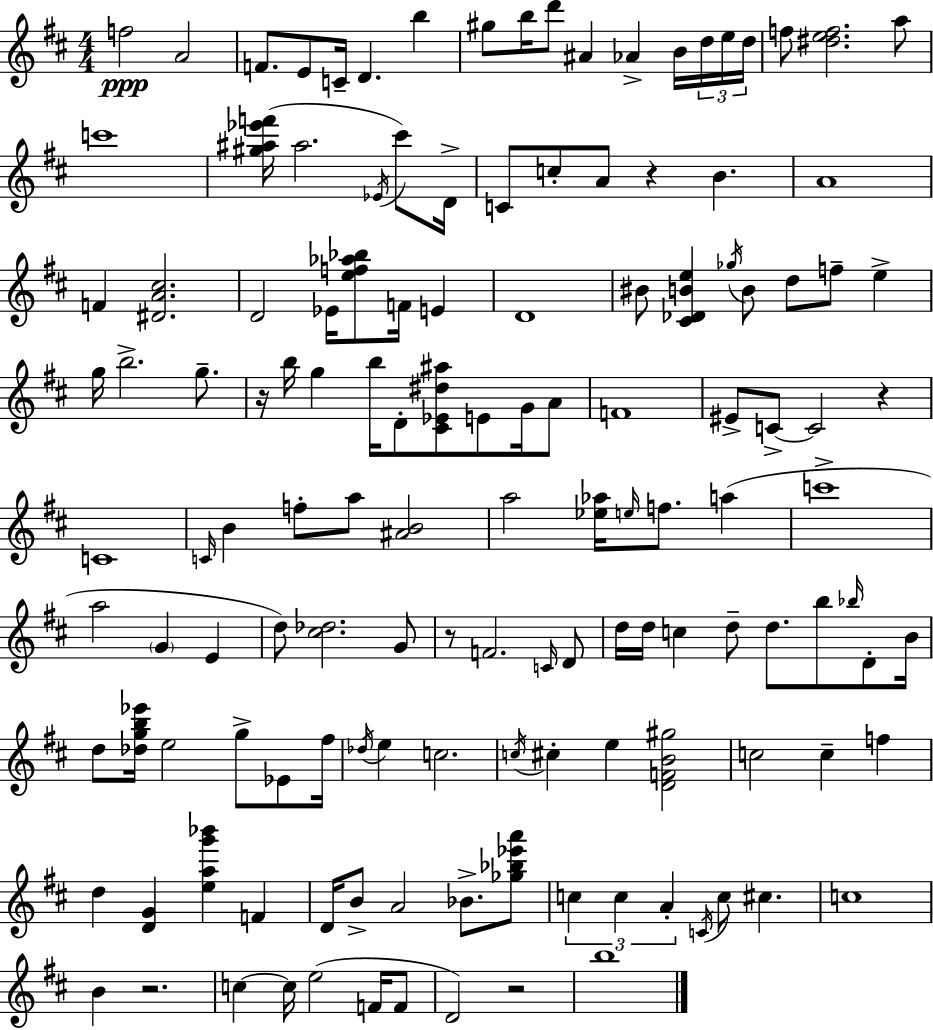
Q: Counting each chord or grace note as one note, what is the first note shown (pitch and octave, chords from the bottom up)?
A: F5